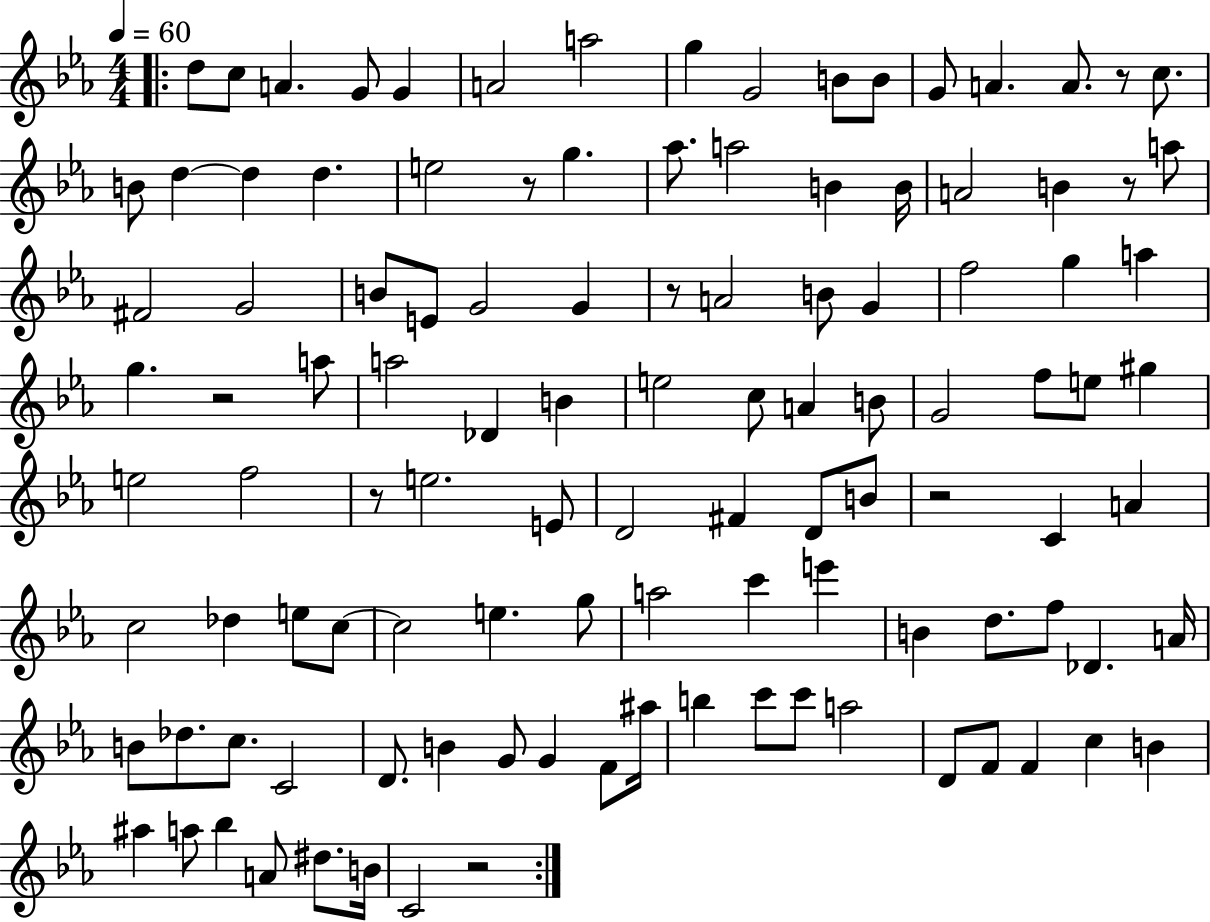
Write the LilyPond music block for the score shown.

{
  \clef treble
  \numericTimeSignature
  \time 4/4
  \key ees \major
  \tempo 4 = 60
  \repeat volta 2 { \bar ".|:" d''8 c''8 a'4. g'8 g'4 | a'2 a''2 | g''4 g'2 b'8 b'8 | g'8 a'4. a'8. r8 c''8. | \break b'8 d''4~ d''4 d''4. | e''2 r8 g''4. | aes''8. a''2 b'4 b'16 | a'2 b'4 r8 a''8 | \break fis'2 g'2 | b'8 e'8 g'2 g'4 | r8 a'2 b'8 g'4 | f''2 g''4 a''4 | \break g''4. r2 a''8 | a''2 des'4 b'4 | e''2 c''8 a'4 b'8 | g'2 f''8 e''8 gis''4 | \break e''2 f''2 | r8 e''2. e'8 | d'2 fis'4 d'8 b'8 | r2 c'4 a'4 | \break c''2 des''4 e''8 c''8~ | c''2 e''4. g''8 | a''2 c'''4 e'''4 | b'4 d''8. f''8 des'4. a'16 | \break b'8 des''8. c''8. c'2 | d'8. b'4 g'8 g'4 f'8 ais''16 | b''4 c'''8 c'''8 a''2 | d'8 f'8 f'4 c''4 b'4 | \break ais''4 a''8 bes''4 a'8 dis''8. b'16 | c'2 r2 | }
}